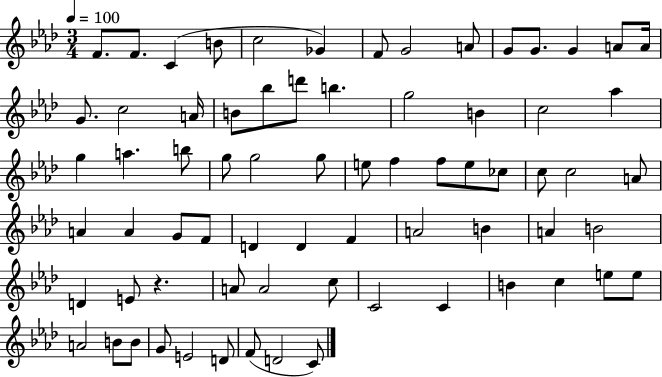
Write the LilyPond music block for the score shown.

{
  \clef treble
  \numericTimeSignature
  \time 3/4
  \key aes \major
  \tempo 4 = 100
  f'8. f'8. c'4( b'8 | c''2 ges'4) | f'8 g'2 a'8 | g'8 g'8. g'4 a'8 a'16 | \break g'8. c''2 a'16 | b'8 bes''8 d'''8 b''4. | g''2 b'4 | c''2 aes''4 | \break g''4 a''4. b''8 | g''8 g''2 g''8 | e''8 f''4 f''8 e''8 ces''8 | c''8 c''2 a'8 | \break a'4 a'4 g'8 f'8 | d'4 d'4 f'4 | a'2 b'4 | a'4 b'2 | \break d'4 e'8 r4. | a'8 a'2 c''8 | c'2 c'4 | b'4 c''4 e''8 e''8 | \break a'2 b'8 b'8 | g'8 e'2 d'8 | f'8( d'2 c'8) | \bar "|."
}